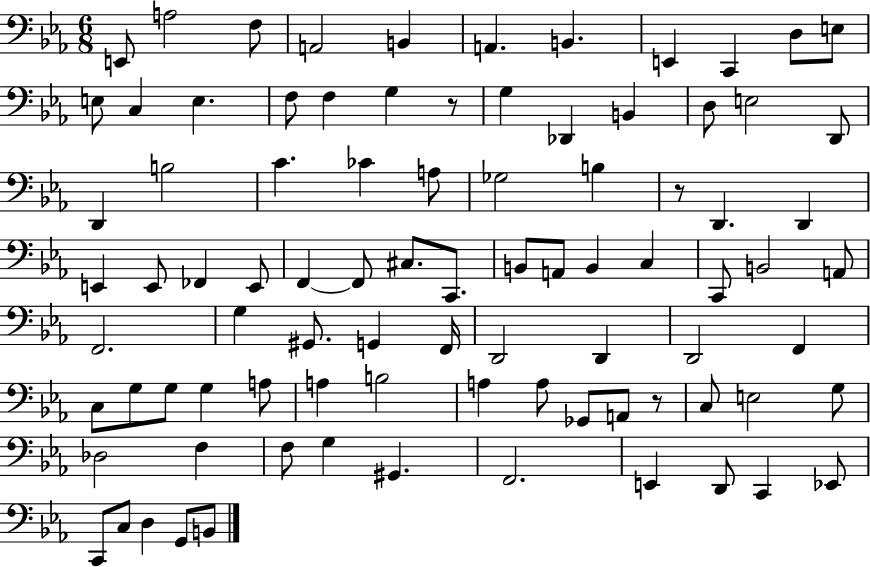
E2/e A3/h F3/e A2/h B2/q A2/q. B2/q. E2/q C2/q D3/e E3/e E3/e C3/q E3/q. F3/e F3/q G3/q R/e G3/q Db2/q B2/q D3/e E3/h D2/e D2/q B3/h C4/q. Cb4/q A3/e Gb3/h B3/q R/e D2/q. D2/q E2/q E2/e Fb2/q E2/e F2/q F2/e C#3/e. C2/e. B2/e A2/e B2/q C3/q C2/e B2/h A2/e F2/h. G3/q G#2/e. G2/q F2/s D2/h D2/q D2/h F2/q C3/e G3/e G3/e G3/q A3/e A3/q B3/h A3/q A3/e Gb2/e A2/e R/e C3/e E3/h G3/e Db3/h F3/q F3/e G3/q G#2/q. F2/h. E2/q D2/e C2/q Eb2/e C2/e C3/e D3/q G2/e B2/e